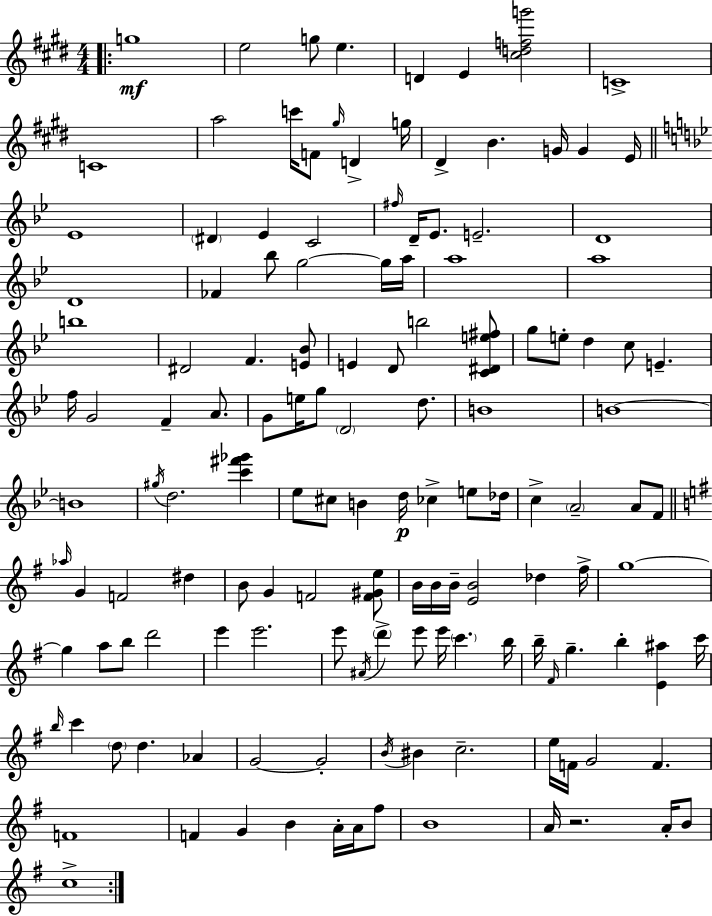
G5/w E5/h G5/e E5/q. D4/q E4/q [C#5,D5,F5,G6]/h C4/w C4/w A5/h C6/s F4/e {G#5/s} D4/q G5/s D#4/q B4/q. G4/s G4/q E4/s Eb4/w D#4/q Eb4/q C4/h {F#5/s} D4/s Eb4/e. E4/h. D4/w D4/w Fb4/q Bb5/e G5/h G5/s A5/s A5/w A5/w B5/w D#4/h F4/q. [E4,Bb4]/e E4/q D4/e B5/h [C4,D#4,E5,F#5]/e G5/e E5/e D5/q C5/e E4/q. F5/s G4/h F4/q A4/e. G4/e E5/s G5/e D4/h D5/e. B4/w B4/w B4/w {G#5/s} D5/h. [C6,F#6,Gb6]/q Eb5/e C#5/e B4/q D5/s Cb5/q E5/e Db5/s C5/q A4/h A4/e F4/e {Ab5/s} G4/q F4/h D#5/q B4/e G4/q F4/h [F4,G#4,E5]/e B4/s B4/s B4/s [E4,B4]/h Db5/q F#5/s G5/w G5/q A5/e B5/e D6/h E6/q E6/h. E6/e {A#4/s} D6/q E6/e E6/s C6/q. B5/s B5/s {F#4/s} G5/q. B5/q [E4,A#5]/q C6/s {B5/s} C6/q D5/e D5/q. Ab4/q G4/h G4/h {B4/s} B#4/q C5/h. E5/s F4/s G4/h F4/q. F4/w F4/q G4/q B4/q A4/s A4/s F#5/e B4/w A4/s R/h. A4/s B4/e C5/w